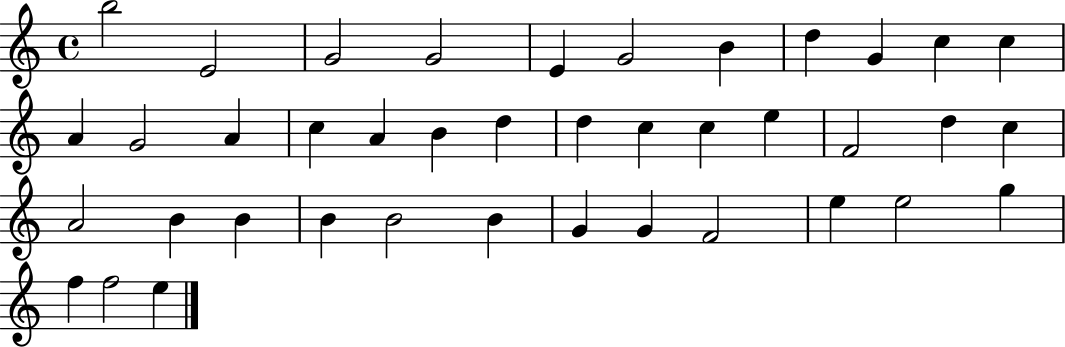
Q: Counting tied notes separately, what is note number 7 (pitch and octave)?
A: B4